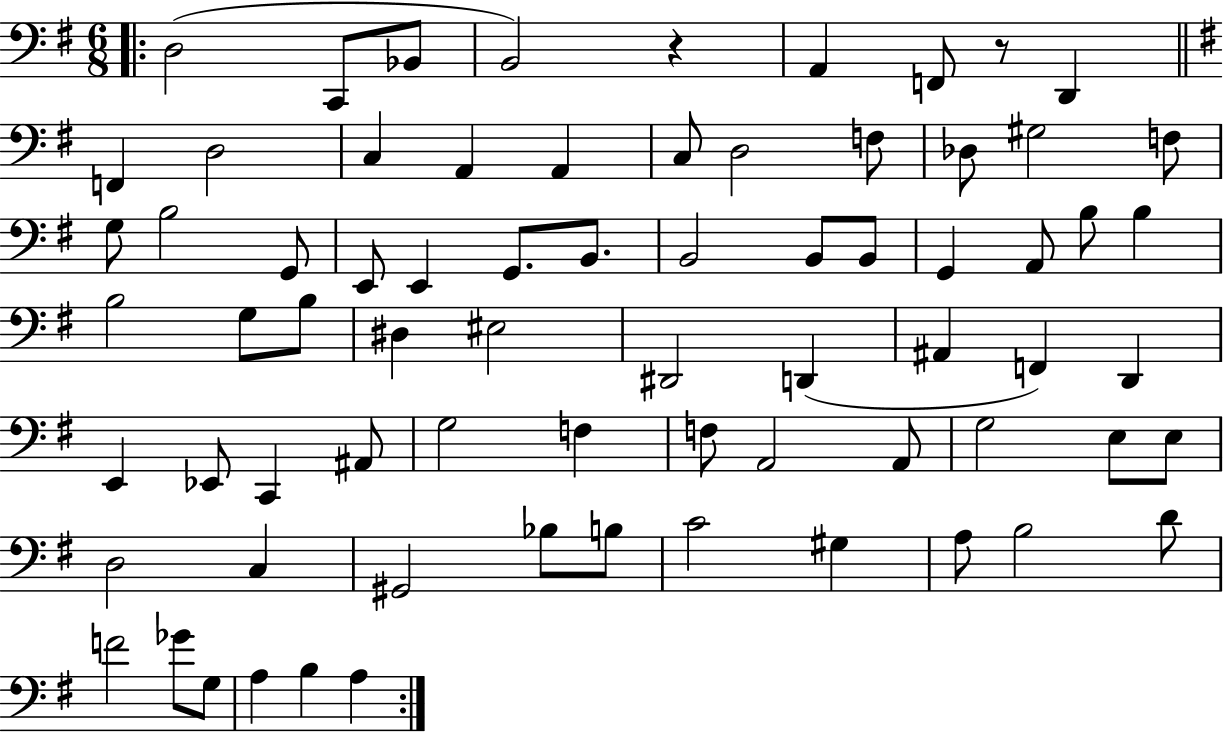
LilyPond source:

{
  \clef bass
  \numericTimeSignature
  \time 6/8
  \key g \major
  \repeat volta 2 { \bar ".|:" d2( c,8 bes,8 | b,2) r4 | a,4 f,8 r8 d,4 | \bar "||" \break \key g \major f,4 d2 | c4 a,4 a,4 | c8 d2 f8 | des8 gis2 f8 | \break g8 b2 g,8 | e,8 e,4 g,8. b,8. | b,2 b,8 b,8 | g,4 a,8 b8 b4 | \break b2 g8 b8 | dis4 eis2 | dis,2 d,4( | ais,4 f,4) d,4 | \break e,4 ees,8 c,4 ais,8 | g2 f4 | f8 a,2 a,8 | g2 e8 e8 | \break d2 c4 | gis,2 bes8 b8 | c'2 gis4 | a8 b2 d'8 | \break f'2 ges'8 g8 | a4 b4 a4 | }
}